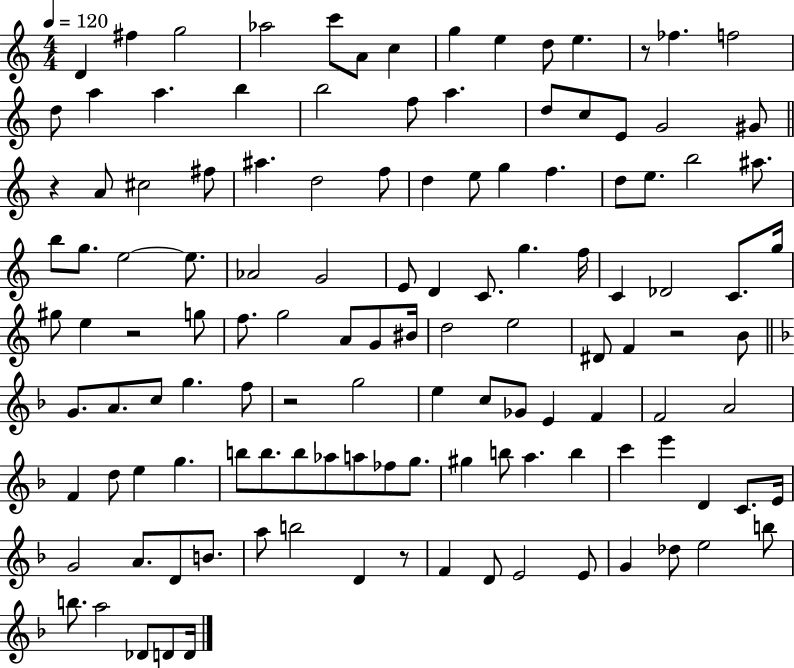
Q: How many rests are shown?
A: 6